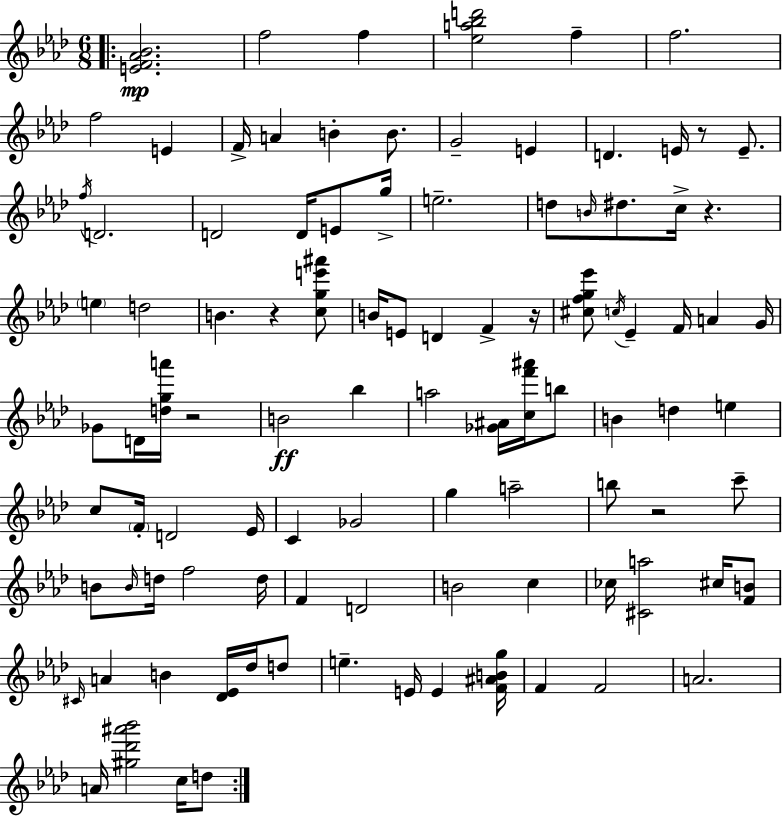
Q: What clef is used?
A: treble